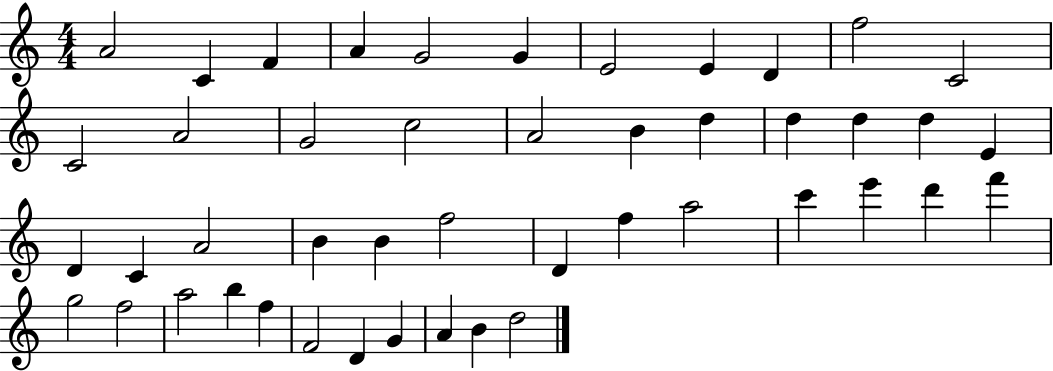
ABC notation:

X:1
T:
M:4/4
L:1/8
K:C
A4 C2 F2 | A2 G4 G2 | E4 E2 D2 | f4 C4 |
C4 A4 | G4 c4 | A4 B2 d2 | d2 d2 d2 E2 |
D2 C2 A4 | B2 B2 f4 | D2 f2 a4 | c'2 e'2 d'2 f'2 |
g4 f4 | a4 b2 f2 | F4 D2 G2 | A2 B2 d4 |]